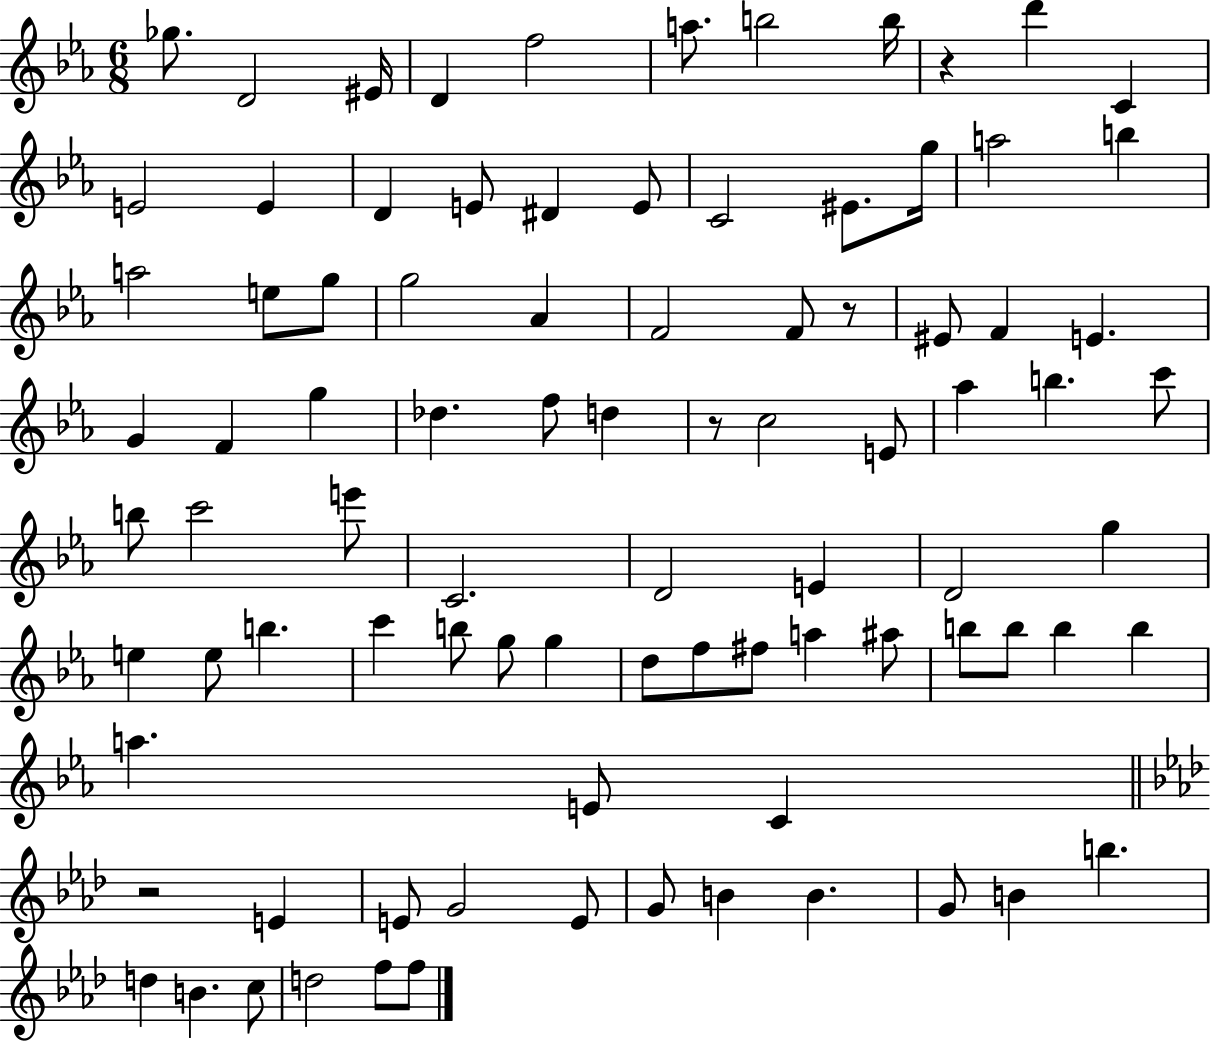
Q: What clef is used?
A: treble